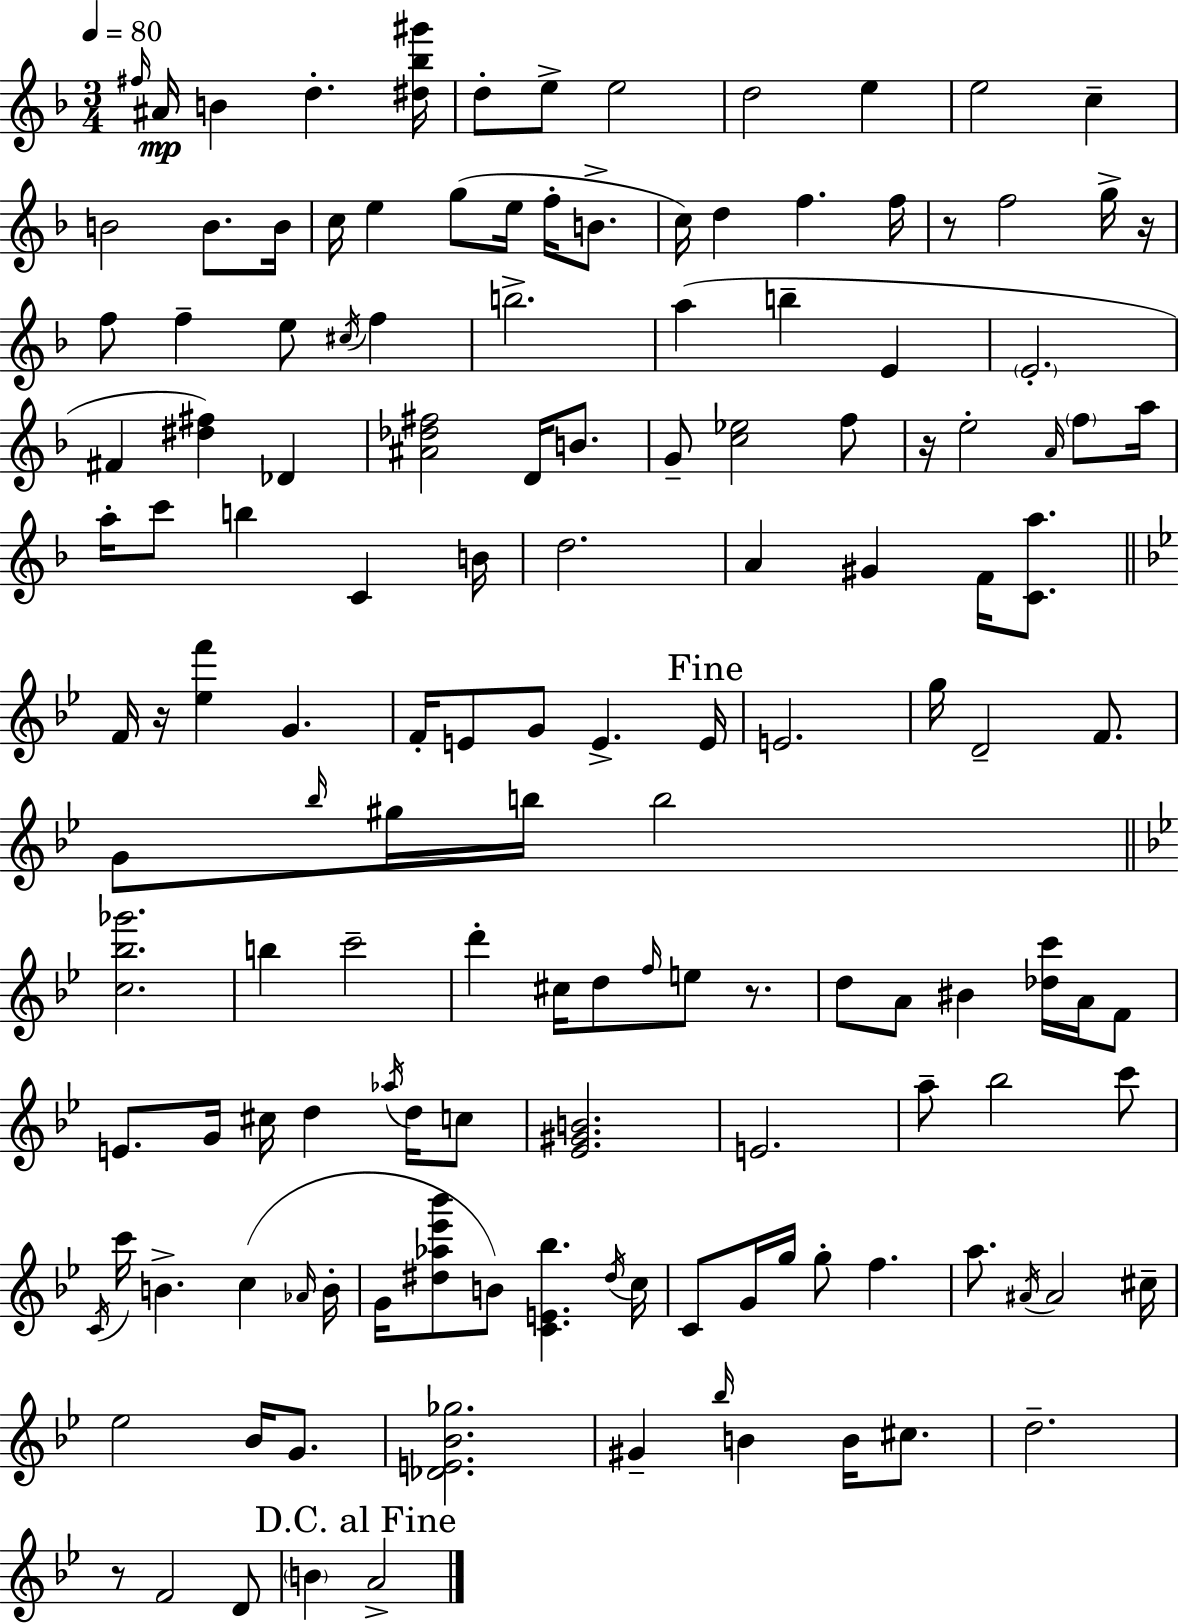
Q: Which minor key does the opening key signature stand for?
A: D minor